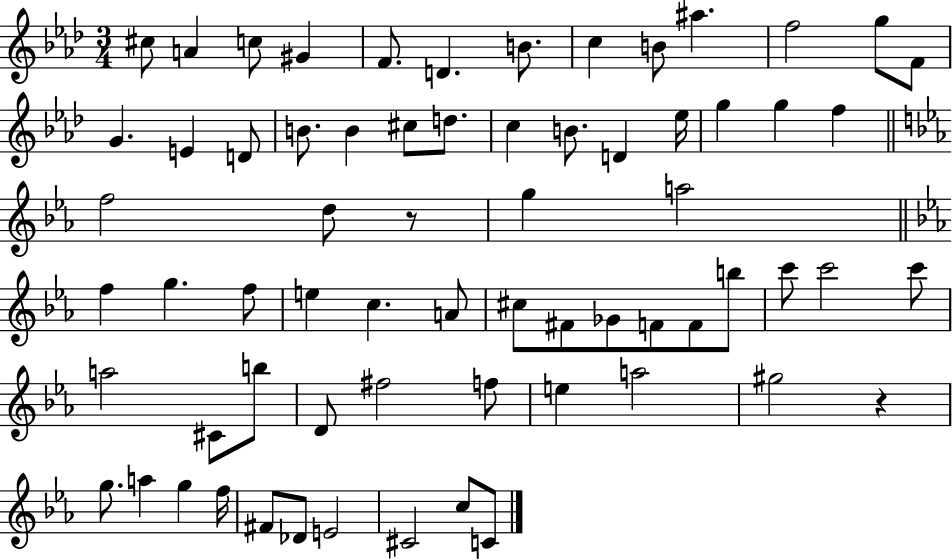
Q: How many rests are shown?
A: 2